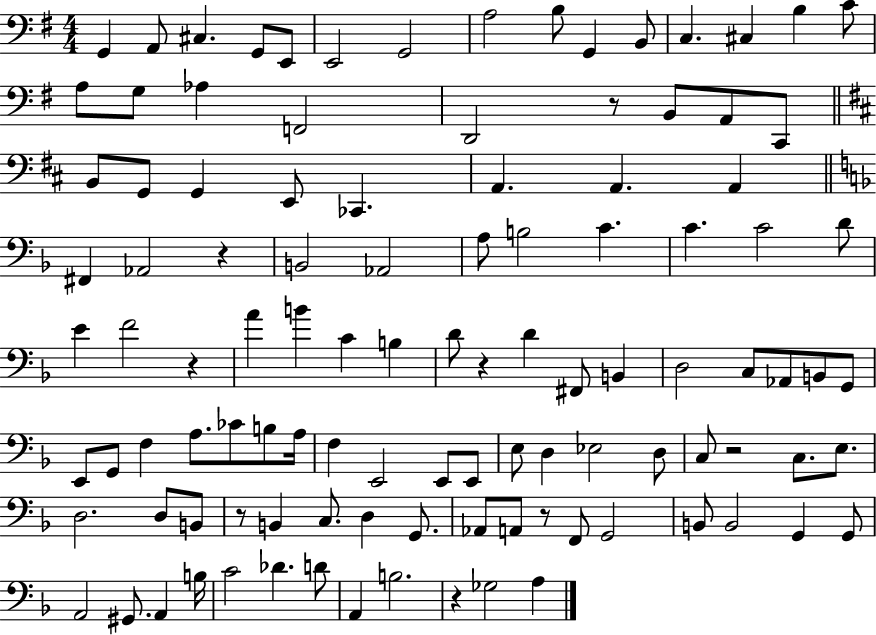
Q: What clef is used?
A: bass